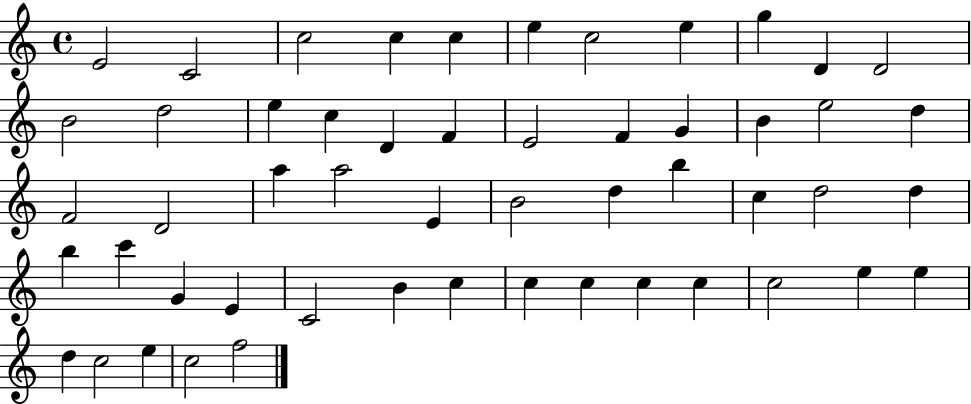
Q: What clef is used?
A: treble